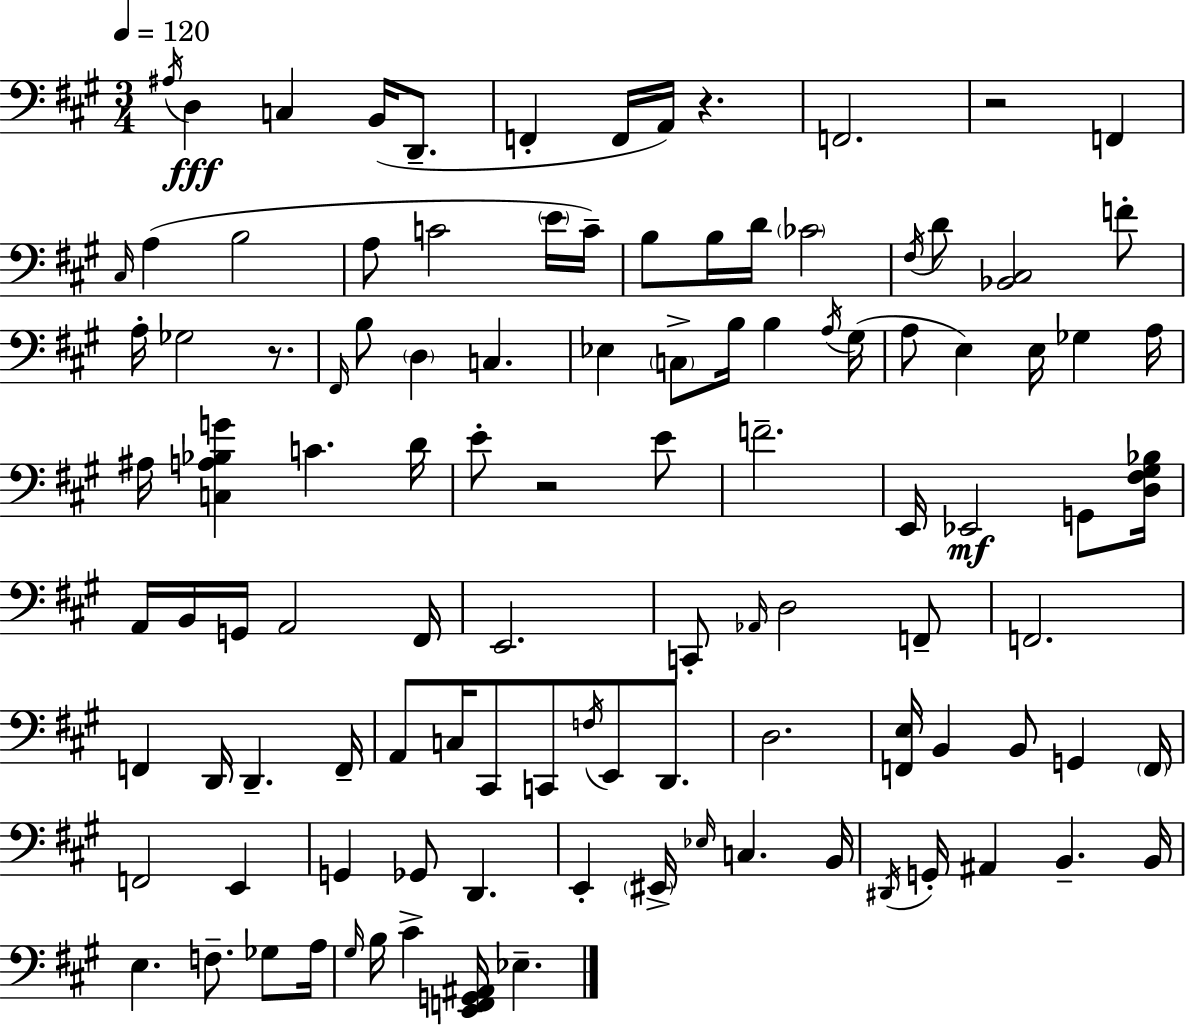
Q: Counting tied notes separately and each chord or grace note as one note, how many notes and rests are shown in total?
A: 109